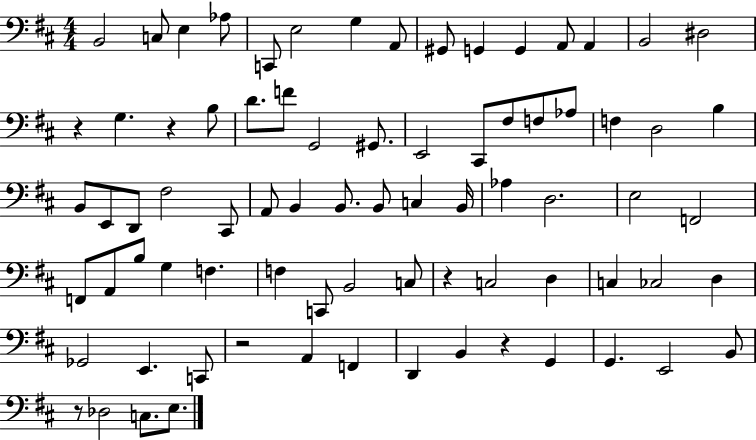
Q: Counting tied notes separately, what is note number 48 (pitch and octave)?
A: G3